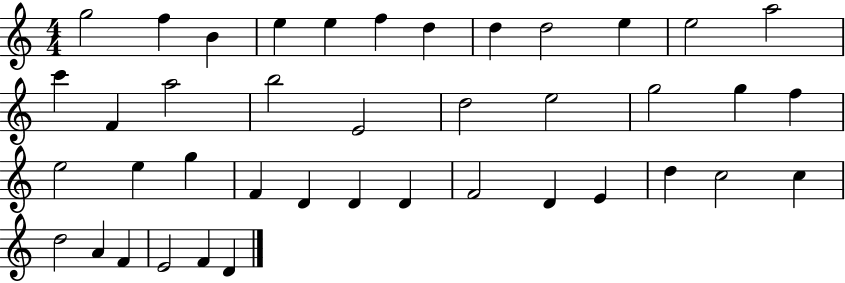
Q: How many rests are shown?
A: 0